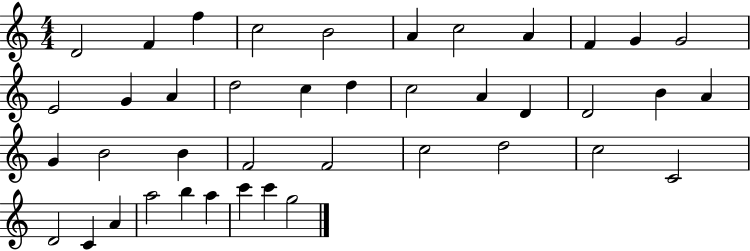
{
  \clef treble
  \numericTimeSignature
  \time 4/4
  \key c \major
  d'2 f'4 f''4 | c''2 b'2 | a'4 c''2 a'4 | f'4 g'4 g'2 | \break e'2 g'4 a'4 | d''2 c''4 d''4 | c''2 a'4 d'4 | d'2 b'4 a'4 | \break g'4 b'2 b'4 | f'2 f'2 | c''2 d''2 | c''2 c'2 | \break d'2 c'4 a'4 | a''2 b''4 a''4 | c'''4 c'''4 g''2 | \bar "|."
}